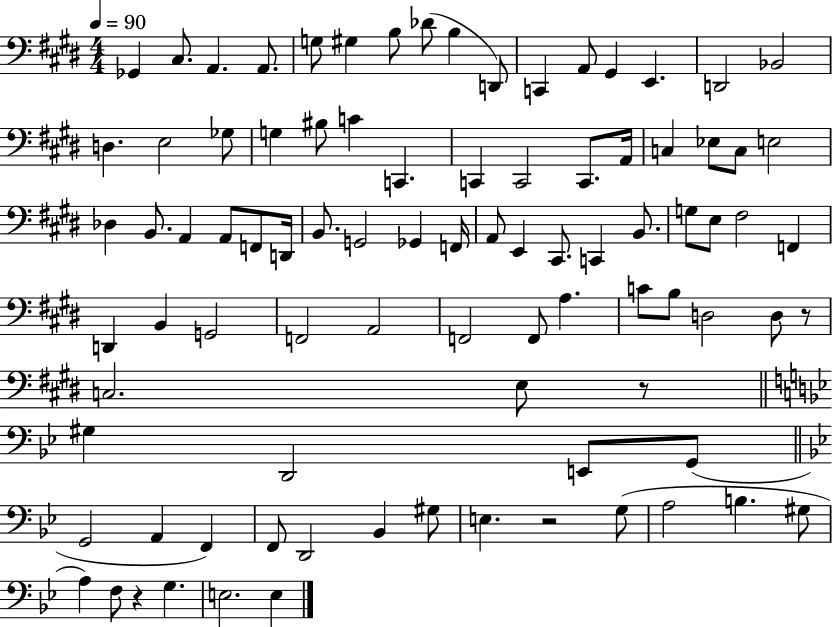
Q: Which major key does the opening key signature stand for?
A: E major